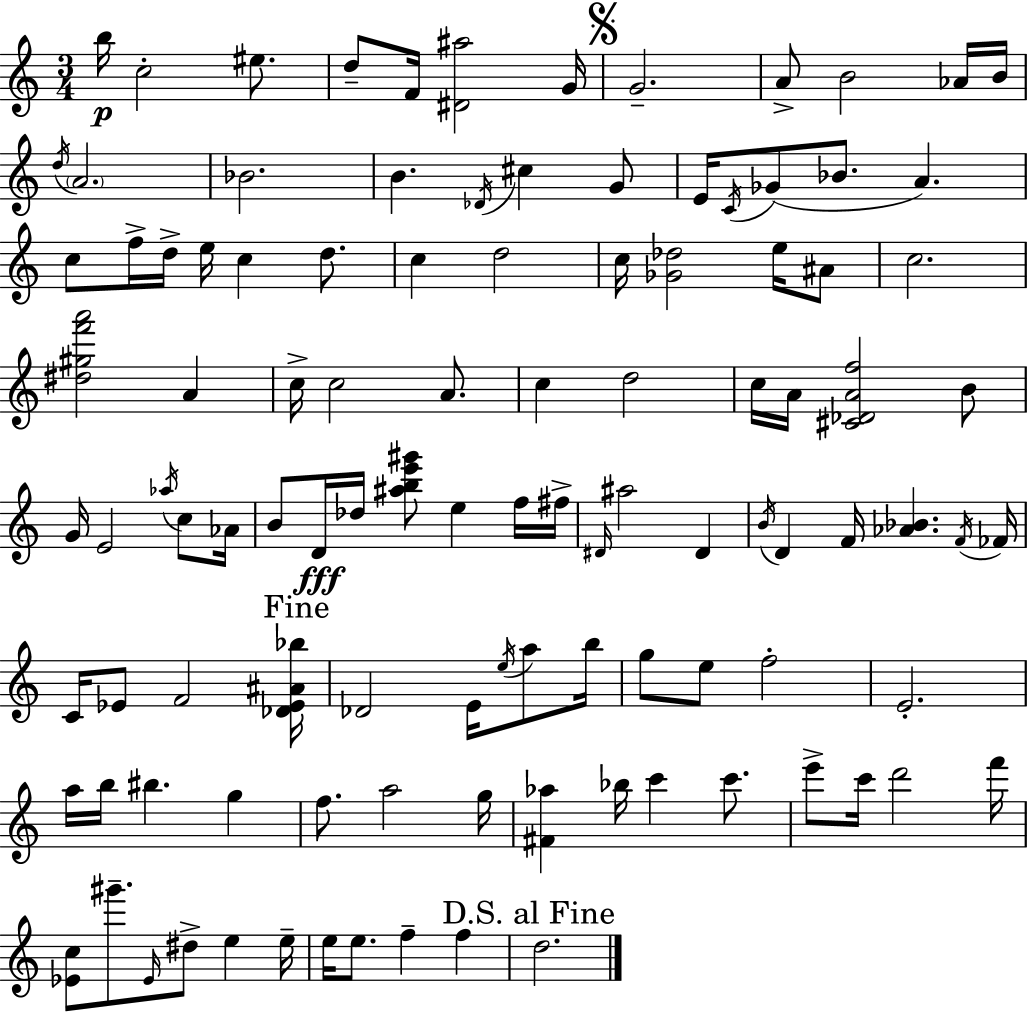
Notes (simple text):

B5/s C5/h E#5/e. D5/e F4/s [D#4,A#5]/h G4/s G4/h. A4/e B4/h Ab4/s B4/s {D5/s} A4/h. Bb4/h. B4/q. {Db4/s} C#5/q G4/e E4/s {C4/s} Gb4/e Bb4/e. A4/q. C5/e F5/s D5/s E5/s C5/q D5/e. C5/q D5/h C5/s [Gb4,Db5]/h E5/s A#4/e C5/h. [D#5,G#5,F6,A6]/h A4/q C5/s C5/h A4/e. C5/q D5/h C5/s A4/s [C#4,Db4,A4,F5]/h B4/e G4/s E4/h {Ab5/s} C5/e Ab4/s B4/e D4/s Db5/s [A#5,B5,E6,G#6]/e E5/q F5/s F#5/s {D#4/s} A#5/h D#4/q {B4/s} D4/q F4/s [Ab4,Bb4]/q. {F4/s} Fb4/s C4/s Eb4/e F4/h [Db4,Eb4,A#4,Bb5]/s Db4/h E4/s {E5/s} A5/e B5/s G5/e E5/e F5/h E4/h. A5/s B5/s B#5/q. G5/q F5/e. A5/h G5/s [F#4,Ab5]/q Bb5/s C6/q C6/e. E6/e C6/s D6/h F6/s [Eb4,C5]/e G#6/e. {Eb4/s} D#5/e E5/q E5/s E5/s E5/e. F5/q F5/q D5/h.